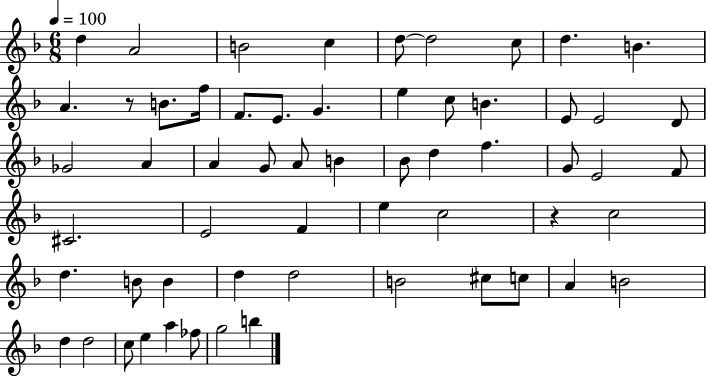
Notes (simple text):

D5/q A4/h B4/h C5/q D5/e D5/h C5/e D5/q. B4/q. A4/q. R/e B4/e. F5/s F4/e. E4/e. G4/q. E5/q C5/e B4/q. E4/e E4/h D4/e Gb4/h A4/q A4/q G4/e A4/e B4/q Bb4/e D5/q F5/q. G4/e E4/h F4/e C#4/h. E4/h F4/q E5/q C5/h R/q C5/h D5/q. B4/e B4/q D5/q D5/h B4/h C#5/e C5/e A4/q B4/h D5/q D5/h C5/e E5/q A5/q Fb5/e G5/h B5/q